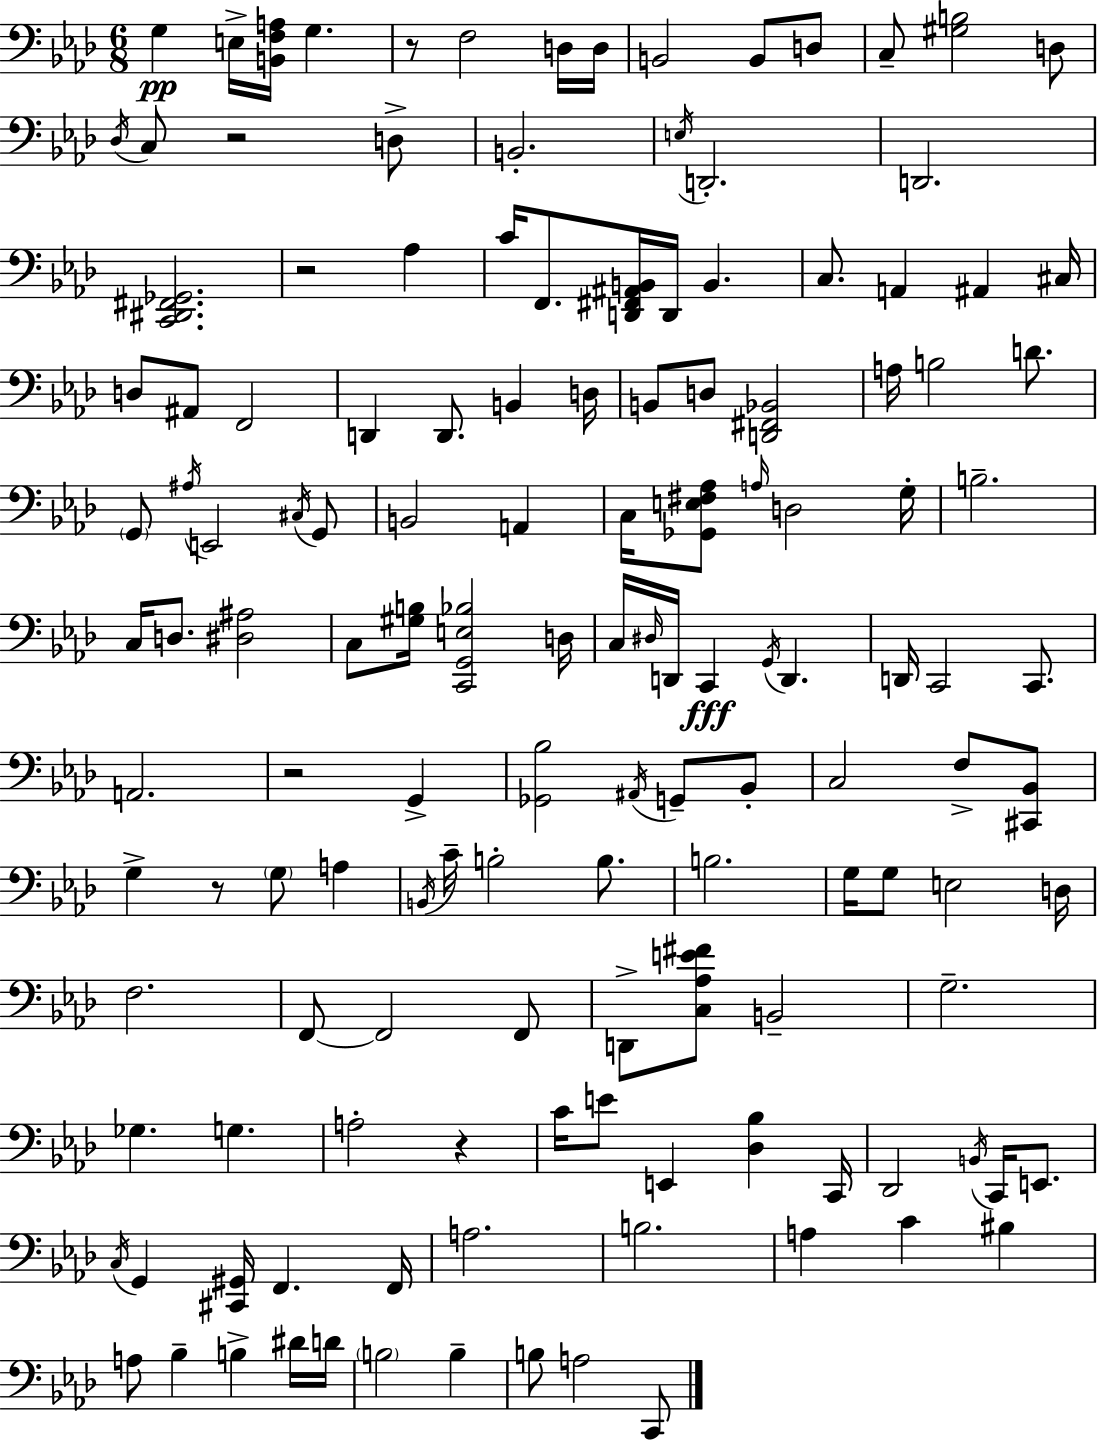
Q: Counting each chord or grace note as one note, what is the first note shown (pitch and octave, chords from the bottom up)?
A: G3